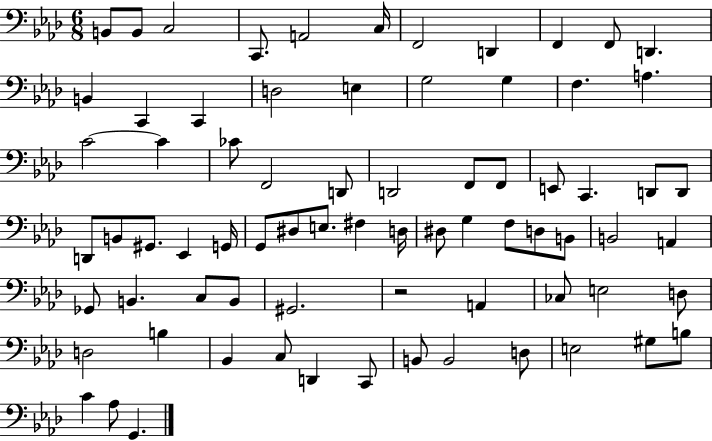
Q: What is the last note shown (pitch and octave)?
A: G2